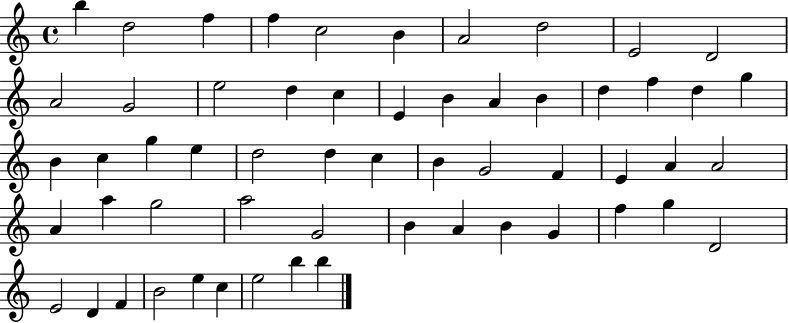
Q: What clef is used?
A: treble